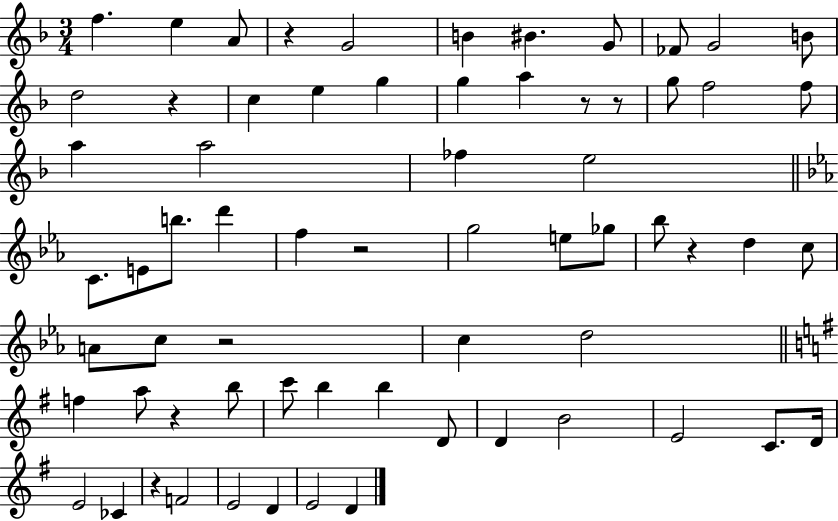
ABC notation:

X:1
T:
M:3/4
L:1/8
K:F
f3 e2 A | z2 G4 | =B2 ^B3 G | _F G4 =B |
d4 z2 | c2 e2 g2 | g2 a2 z z | g f4 f |
a2 a4 | _f2 e4 ||
K:Eb
C3/2 =E =b3/2 d'2 | f2 z4 | g4 =e _g | b z2 d2 c |
=A c z4 | c2 d4 ||
K:G
=f2 a z2 b | c' b2 b2 D | D2 B4 | E4 C3/2 D/2 |
E4 _C2 | z2 =F4 | E4 D2 | E4 D2 |]